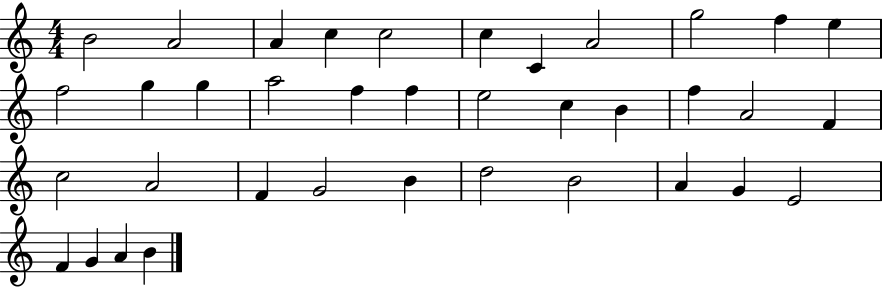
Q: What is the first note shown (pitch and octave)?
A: B4